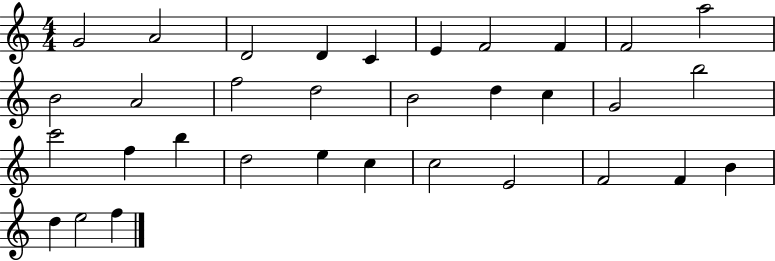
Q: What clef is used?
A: treble